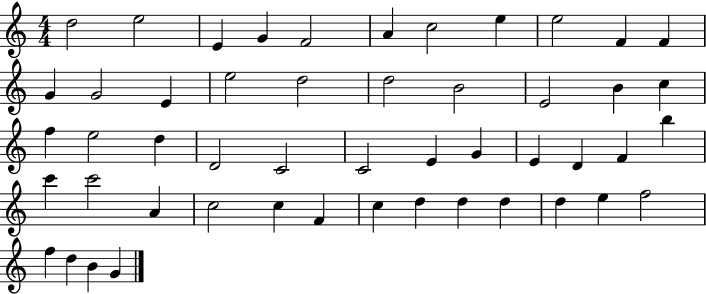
D5/h E5/h E4/q G4/q F4/h A4/q C5/h E5/q E5/h F4/q F4/q G4/q G4/h E4/q E5/h D5/h D5/h B4/h E4/h B4/q C5/q F5/q E5/h D5/q D4/h C4/h C4/h E4/q G4/q E4/q D4/q F4/q B5/q C6/q C6/h A4/q C5/h C5/q F4/q C5/q D5/q D5/q D5/q D5/q E5/q F5/h F5/q D5/q B4/q G4/q